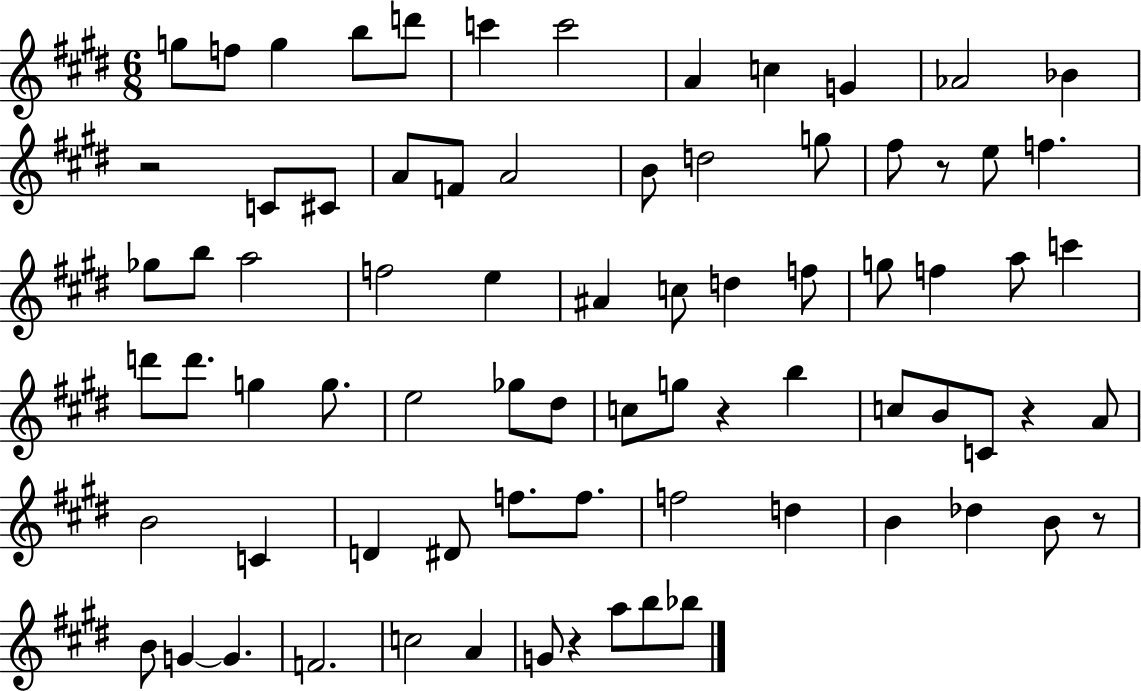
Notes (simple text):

G5/e F5/e G5/q B5/e D6/e C6/q C6/h A4/q C5/q G4/q Ab4/h Bb4/q R/h C4/e C#4/e A4/e F4/e A4/h B4/e D5/h G5/e F#5/e R/e E5/e F5/q. Gb5/e B5/e A5/h F5/h E5/q A#4/q C5/e D5/q F5/e G5/e F5/q A5/e C6/q D6/e D6/e. G5/q G5/e. E5/h Gb5/e D#5/e C5/e G5/e R/q B5/q C5/e B4/e C4/e R/q A4/e B4/h C4/q D4/q D#4/e F5/e. F5/e. F5/h D5/q B4/q Db5/q B4/e R/e B4/e G4/q G4/q. F4/h. C5/h A4/q G4/e R/q A5/e B5/e Bb5/e